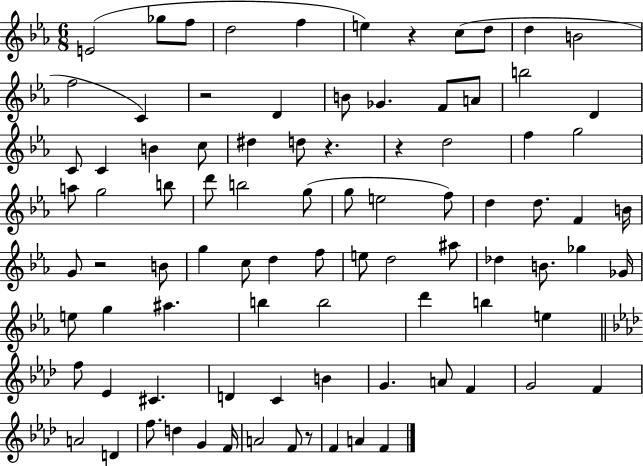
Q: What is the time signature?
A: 6/8